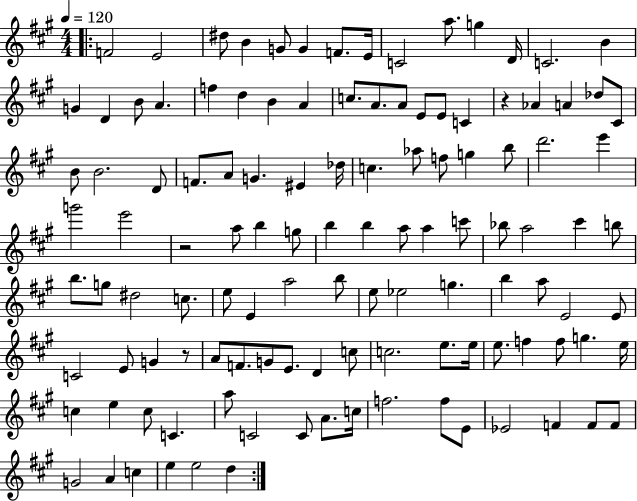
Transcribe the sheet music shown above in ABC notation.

X:1
T:
M:4/4
L:1/8
Q:1/4=120
K:A
|: =F4 E4 | ^d B2 =G =G2 =F3/2 E/2 | =C4 a3/2 =g2 D/2 | =C6 B2 |
=G2 D2 B A3 | =f2 d2 B2 A2 | =c3/2 A3/2 A E E =C2 | z2 _A2 =A2 _d C |
B B6 D | =F3/2 A =G3 ^E2 _d/2 | =c3 _a =f =g2 b | d'6 e'2 |
=g'4 e'4 | z4 a b2 =g | b2 b2 a a2 =c' | _b a4 c'2 =b |
b3/2 =g ^d4 =c3/2 | e E2 a4 b | e _e4 =g3 | b2 a E4 E |
=C4 E =G2 z | A =F3/2 =G E3/2 D2 =c | =c6 e3/2 e/2 | e3/2 =f2 =f =g3 e/2 |
=c2 e2 =c =C3 | a =C4 =C A3/2 =c/2 | =f6 =f E | _E4 =F2 =F =F |
=G4 A2 =c2 | e2 e4 d2 :|